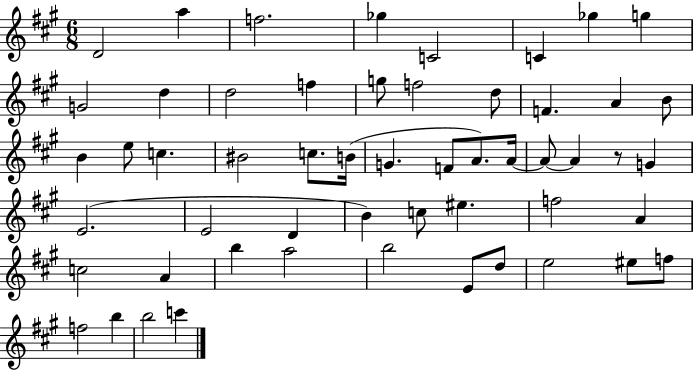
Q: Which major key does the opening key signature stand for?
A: A major